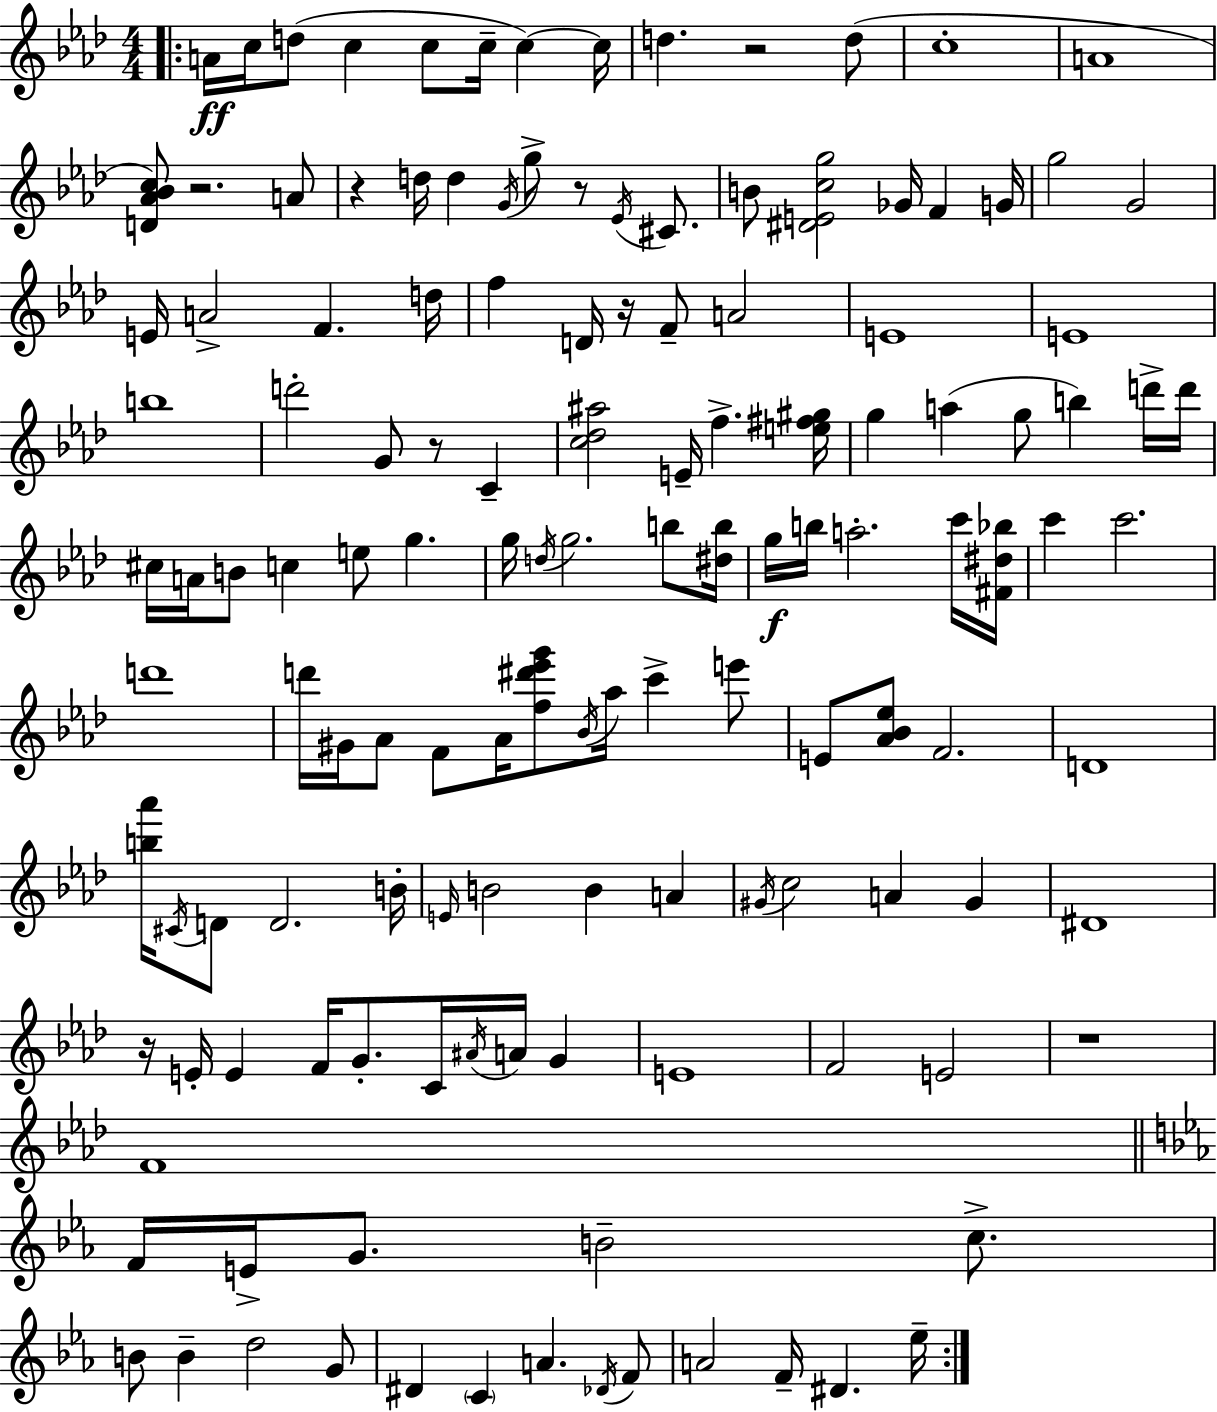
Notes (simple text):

A4/s C5/s D5/e C5/q C5/e C5/s C5/q C5/s D5/q. R/h D5/e C5/w A4/w [D4,Ab4,Bb4,C5]/e R/h. A4/e R/q D5/s D5/q {G4/s} G5/e R/e {Eb4/s} C#4/e. B4/e [D#4,E4,C5,G5]/h Gb4/s F4/q G4/s G5/h G4/h E4/s A4/h F4/q. D5/s F5/q D4/s R/s F4/e A4/h E4/w E4/w B5/w D6/h G4/e R/e C4/q [C5,Db5,A#5]/h E4/s F5/q. [E5,F#5,G#5]/s G5/q A5/q G5/e B5/q D6/s D6/s C#5/s A4/s B4/e C5/q E5/e G5/q. G5/s {D5/s} G5/h. B5/e [D#5,B5]/s G5/s B5/s A5/h. C6/s [F#4,D#5,Bb5]/s C6/q C6/h. D6/w D6/s G#4/s Ab4/e F4/e Ab4/s [F5,D#6,Eb6,G6]/e {Bb4/s} Ab5/s C6/q E6/e E4/e [Ab4,Bb4,Eb5]/e F4/h. D4/w [B5,Ab6]/s {C#4/s} D4/e D4/h. B4/s {E4/s} B4/h B4/q A4/q {G#4/s} C5/h A4/q G#4/q D#4/w R/s E4/s E4/q F4/s G4/e. C4/s {A#4/s} A4/s G4/q E4/w F4/h E4/h R/w F4/w F4/s E4/s G4/e. B4/h C5/e. B4/e B4/q D5/h G4/e D#4/q C4/q A4/q. {Db4/s} F4/e A4/h F4/s D#4/q. Eb5/s